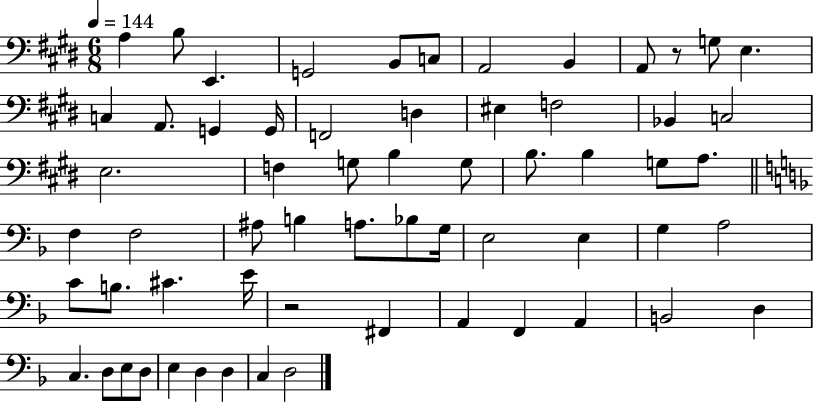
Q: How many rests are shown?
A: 2